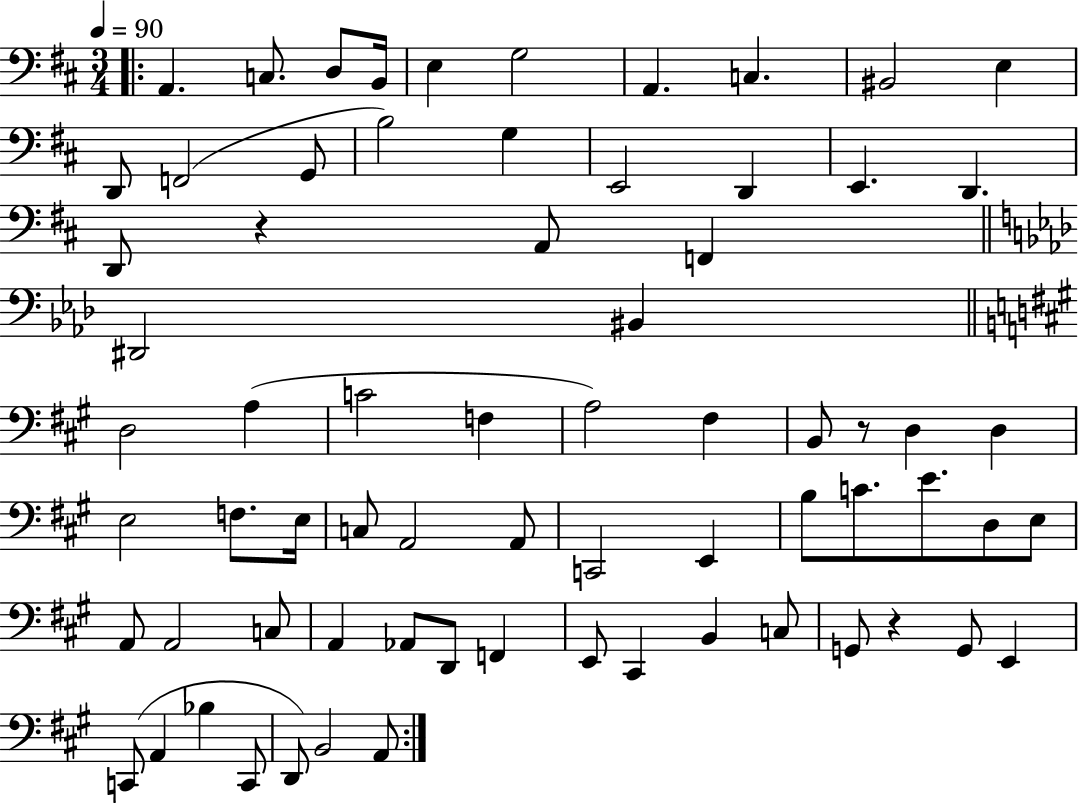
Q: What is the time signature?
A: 3/4